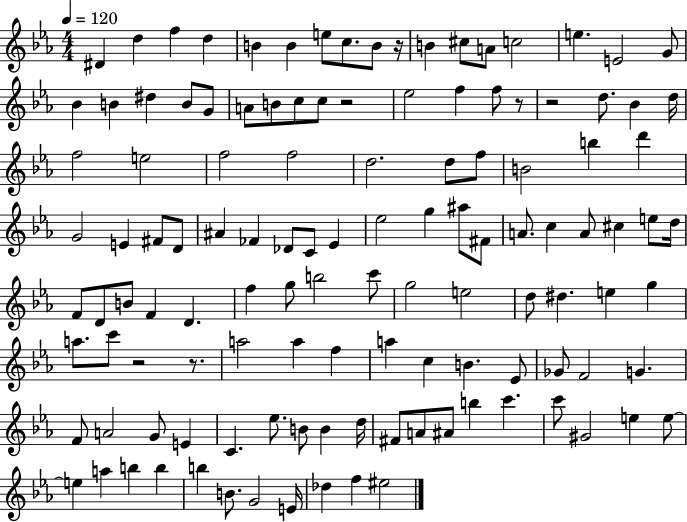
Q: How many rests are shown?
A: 6